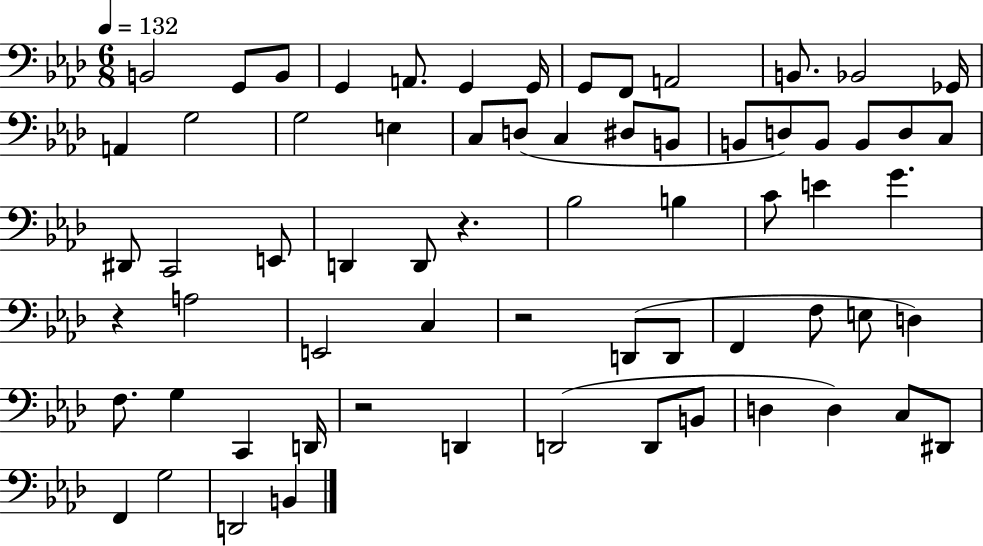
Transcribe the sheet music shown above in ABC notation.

X:1
T:
M:6/8
L:1/8
Q:1/4=132
K:Ab clef=bass
=B,,4 G,, =B,, | G,,2 =A,,3/2 G,,2 G,,/2 | G,, F,, =A,,4 | =B,,3/2 _B,,4 _G,,/2 |
=A,,2 G,4 | G,4 =E,2 | C, (=D, C,2 ^D, =B,, | =B,, =D,) =B,, =B,, =D, C, |
^D,, C,,4 =E,, | =D,,2 =D,, z3 | B,4 =B,2 | C =E2 G3 |
z2 =A,4 | =E,,4 C,2 | z4 (=D,, =D,, | F,,2 F, =E, =D,2) |
F,3/2 G,2 C,,2 =D,,/2 | z4 =D,,2 | (=D,,4 =D,, =B,, | =D,2 =D,2) C, ^D,, |
F,,2 G,4 | =D,,4 =B,,2 |]